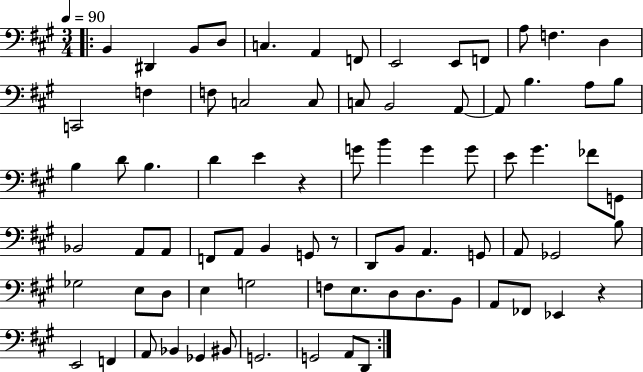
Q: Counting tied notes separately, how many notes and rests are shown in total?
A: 78